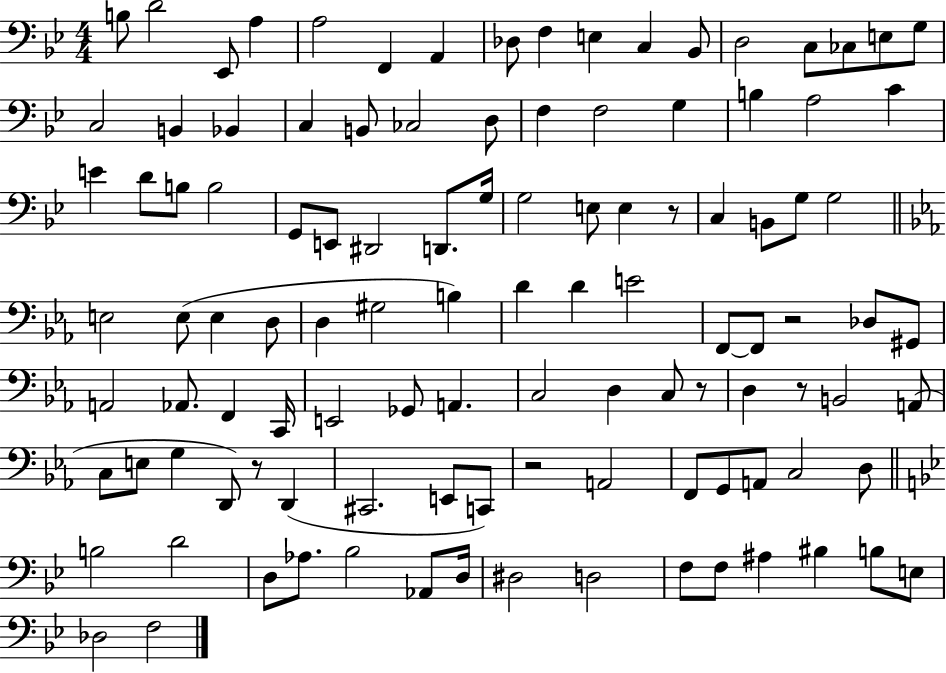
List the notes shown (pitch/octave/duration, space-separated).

B3/e D4/h Eb2/e A3/q A3/h F2/q A2/q Db3/e F3/q E3/q C3/q Bb2/e D3/h C3/e Cb3/e E3/e G3/e C3/h B2/q Bb2/q C3/q B2/e Cb3/h D3/e F3/q F3/h G3/q B3/q A3/h C4/q E4/q D4/e B3/e B3/h G2/e E2/e D#2/h D2/e. G3/s G3/h E3/e E3/q R/e C3/q B2/e G3/e G3/h E3/h E3/e E3/q D3/e D3/q G#3/h B3/q D4/q D4/q E4/h F2/e F2/e R/h Db3/e G#2/e A2/h Ab2/e. F2/q C2/s E2/h Gb2/e A2/q. C3/h D3/q C3/e R/e D3/q R/e B2/h A2/e C3/e E3/e G3/q D2/e R/e D2/q C#2/h. E2/e C2/e R/h A2/h F2/e G2/e A2/e C3/h D3/e B3/h D4/h D3/e Ab3/e. Bb3/h Ab2/e D3/s D#3/h D3/h F3/e F3/e A#3/q B#3/q B3/e E3/e Db3/h F3/h